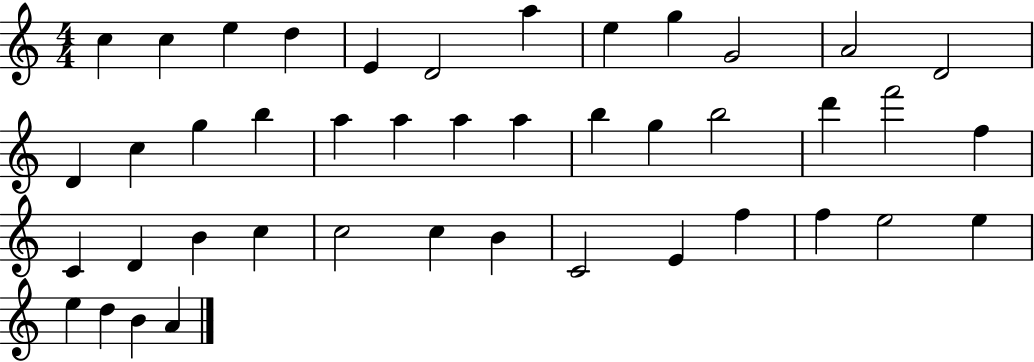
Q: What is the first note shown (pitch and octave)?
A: C5